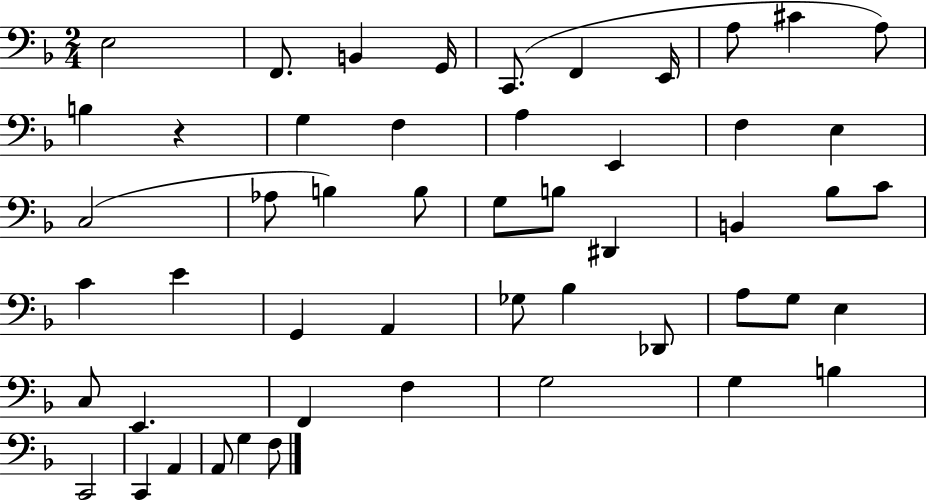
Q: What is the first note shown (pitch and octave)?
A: E3